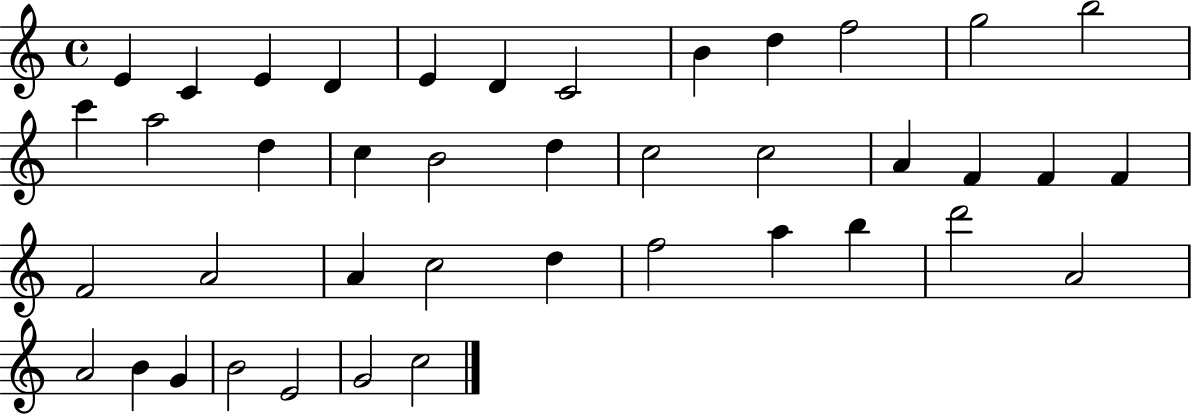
{
  \clef treble
  \time 4/4
  \defaultTimeSignature
  \key c \major
  e'4 c'4 e'4 d'4 | e'4 d'4 c'2 | b'4 d''4 f''2 | g''2 b''2 | \break c'''4 a''2 d''4 | c''4 b'2 d''4 | c''2 c''2 | a'4 f'4 f'4 f'4 | \break f'2 a'2 | a'4 c''2 d''4 | f''2 a''4 b''4 | d'''2 a'2 | \break a'2 b'4 g'4 | b'2 e'2 | g'2 c''2 | \bar "|."
}